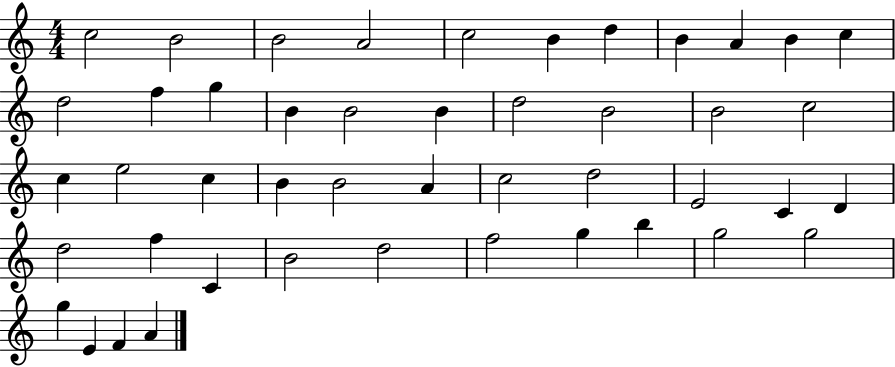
{
  \clef treble
  \numericTimeSignature
  \time 4/4
  \key c \major
  c''2 b'2 | b'2 a'2 | c''2 b'4 d''4 | b'4 a'4 b'4 c''4 | \break d''2 f''4 g''4 | b'4 b'2 b'4 | d''2 b'2 | b'2 c''2 | \break c''4 e''2 c''4 | b'4 b'2 a'4 | c''2 d''2 | e'2 c'4 d'4 | \break d''2 f''4 c'4 | b'2 d''2 | f''2 g''4 b''4 | g''2 g''2 | \break g''4 e'4 f'4 a'4 | \bar "|."
}